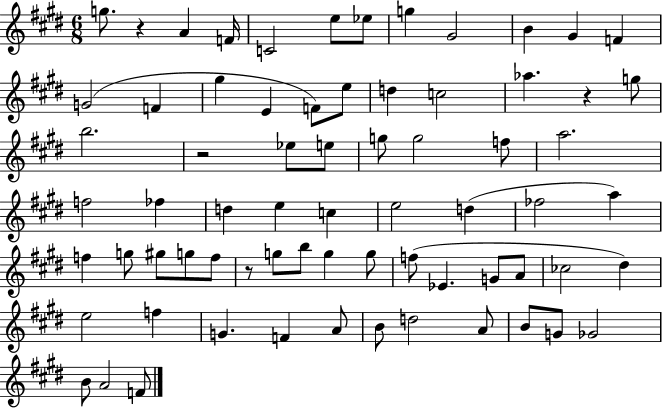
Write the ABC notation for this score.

X:1
T:
M:6/8
L:1/8
K:E
=g3/2 z2 A2 =F/2 | =C4 e _e | =g2 ^G4 | B2 G2 =F2 |
(=G4 =F2 | g2 E2 =F) e | =d2 =c4 | _a3 z2 =g |
b6 | z4 _e =e | =g =g4 =f | a6 |
=f4 _f2 | =d2 e2 =c2 | e4 (=d2 | _f4 a2) |
=f2 =g ^g =g =f | z =g b =g2 =g | (=f _E3 =G A | _c4 d2) |
e4 =f2 | =G3 =F2 A | B =d4 A | B =G _G4 |
B A4 =F |]